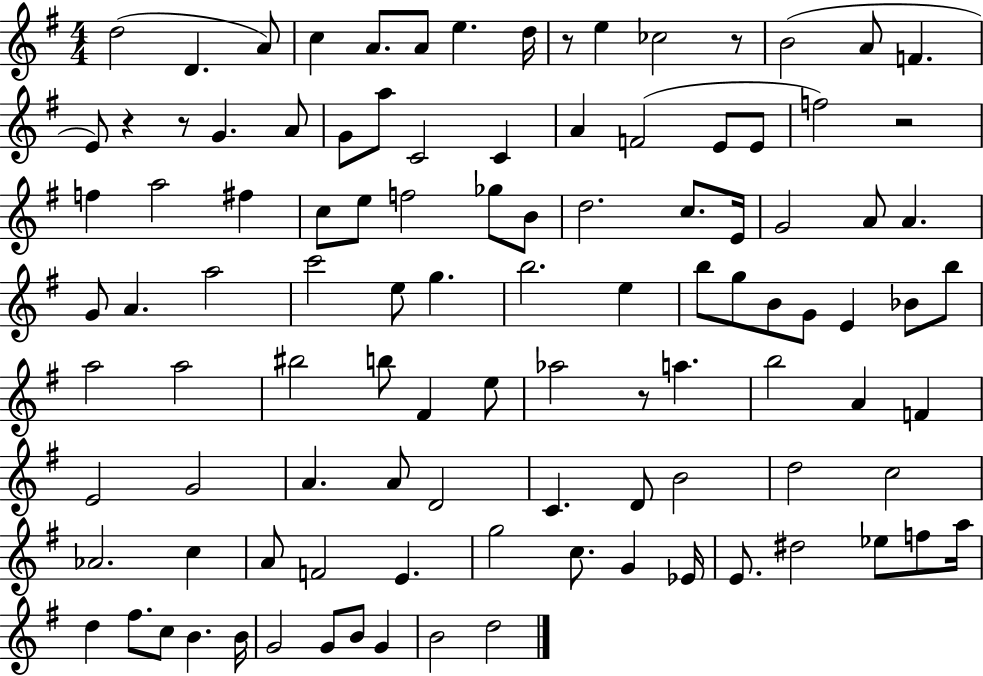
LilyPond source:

{
  \clef treble
  \numericTimeSignature
  \time 4/4
  \key g \major
  d''2( d'4. a'8) | c''4 a'8. a'8 e''4. d''16 | r8 e''4 ces''2 r8 | b'2( a'8 f'4. | \break e'8) r4 r8 g'4. a'8 | g'8 a''8 c'2 c'4 | a'4 f'2( e'8 e'8 | f''2) r2 | \break f''4 a''2 fis''4 | c''8 e''8 f''2 ges''8 b'8 | d''2. c''8. e'16 | g'2 a'8 a'4. | \break g'8 a'4. a''2 | c'''2 e''8 g''4. | b''2. e''4 | b''8 g''8 b'8 g'8 e'4 bes'8 b''8 | \break a''2 a''2 | bis''2 b''8 fis'4 e''8 | aes''2 r8 a''4. | b''2 a'4 f'4 | \break e'2 g'2 | a'4. a'8 d'2 | c'4. d'8 b'2 | d''2 c''2 | \break aes'2. c''4 | a'8 f'2 e'4. | g''2 c''8. g'4 ees'16 | e'8. dis''2 ees''8 f''8 a''16 | \break d''4 fis''8. c''8 b'4. b'16 | g'2 g'8 b'8 g'4 | b'2 d''2 | \bar "|."
}